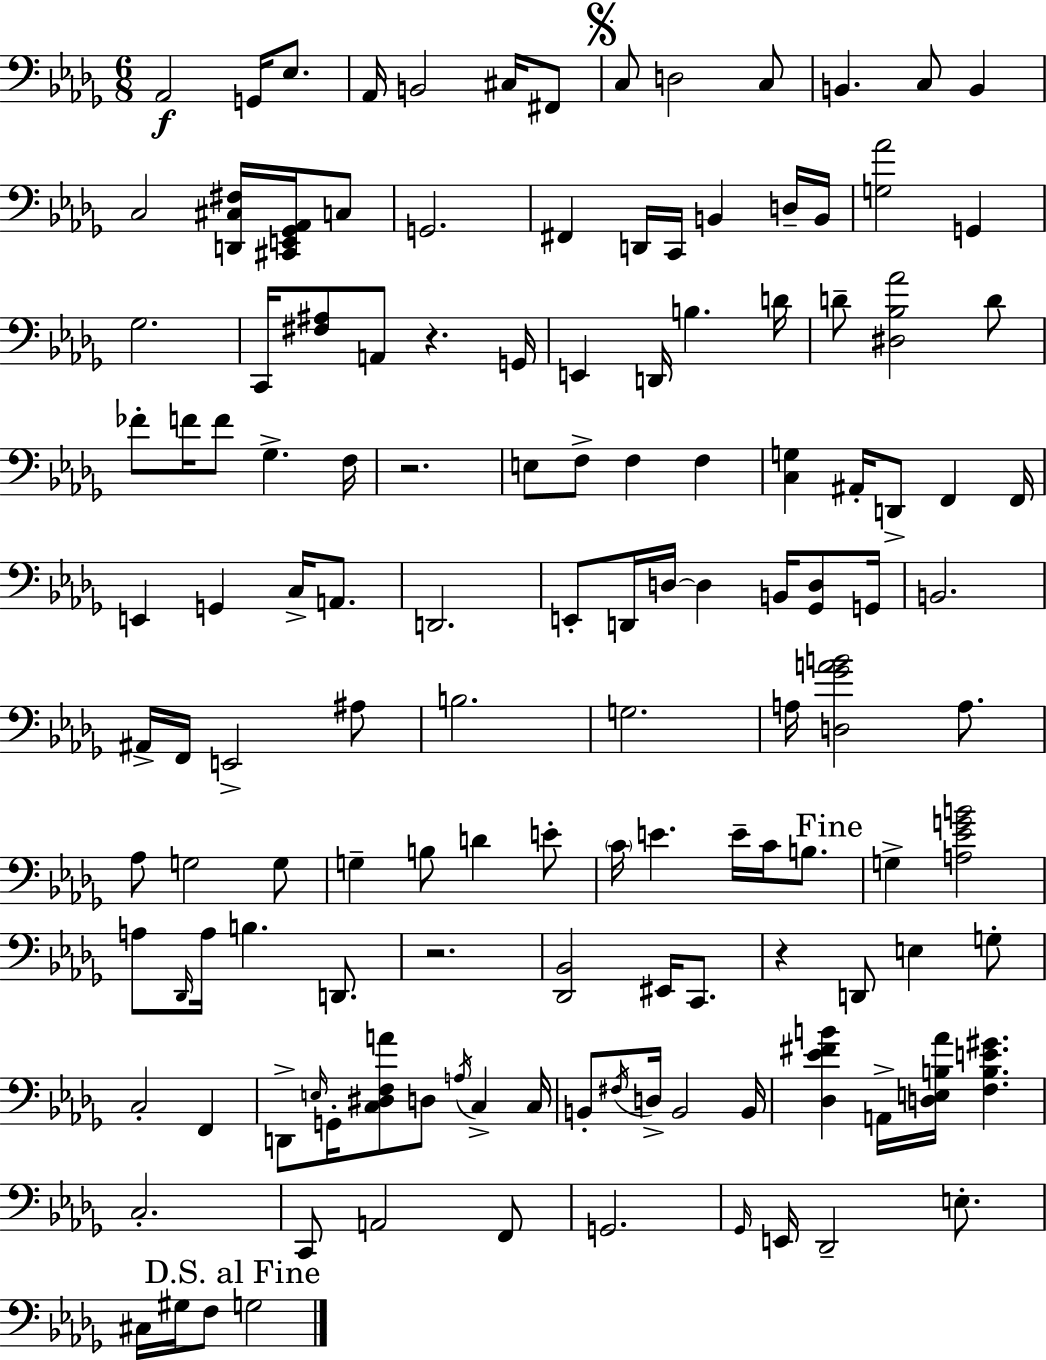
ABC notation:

X:1
T:
M:6/8
L:1/8
K:Bbm clef=bass
!f!A,,4 =G,,/2 E,3/2 | A,,/2 =B,,4 ^C,/2 ^F,, !segno!| C, =D,4 C, | =B,,3 C, =B,,2 |
C,4 [=D,,^C,^F,]/2 [^C,,=E,,G,,A,,]/2 =C, | =G,,6 | ^F,,2 =D,,/2 C,,/2 =B,,2 !tenuto!=D,/2 =B,,/2 | [=G,A]4 =G,,2 |
G,6 | C,,/2 [^F,^A,] =A,, z3 =G,,/2 | =E,,2 =D,,/2 =B,3 =D/2 | !tenuto!=D [^D,B,A]4 =D |
._F =F/2 =F !accent!G,3 =F,/2 | z6 | =E, !accent!F, F,2 F,2 | [C,=G,]2 .^A,,/2 !accent!=D,, F,,2 F,,/2 |
=E,,2 =G,,2 !accent!C,/2 =A,,3/2 | =D,,6 | .=E,, =D,,/2 =D,/2- =D,2 =B,,/2 [G,,=D,] =G,,/2 | =B,,6 |
!accent!^A,,/2 F,,/2 !accent!=E,,4 ^A, | =B,6 | =G,6 | =A,/2 [=D,G=A=B]4 =A,3/2 |
A, =G,4 =G, | !tenuto!=G,2 =B, =D2 .=E | C/2 =E3 !tenuto!=E/2 C/2 =B,3/2 "^Fine"| !accent!=G,2 [=A,E=G=B]4 |
=A, {D,,/2} =A,/2 =B,3 =D,,3/2 | z6 | [D,,B,,]4 ^E,,/2 C,,3/2 | z2 =D,, =E,2 .=G, |
.C,4 F,,2 | !accent!=D,, {=E,/2} .=G,,/2 [C,^D,F,=A] =D, {/=A,/2} !accent!C,2 C,/2 | .=B,, {/^F,/2} !accent!=D,/2 =B,,4 =B,,/2 | [D,E^F=B]2 !accent!=A,,/2 [=D,=E,=B,_A]/2 [=F,=B,=E^G]3 |
.C,6 | C,, =A,,4 F,, | =G,,6 | {G,,/2} =E,,/2 !tenuto!D,,4 .=E,3/2 |
^C,/2 ^G,/2 F, =G,4 "^D.S. al Fine"|]